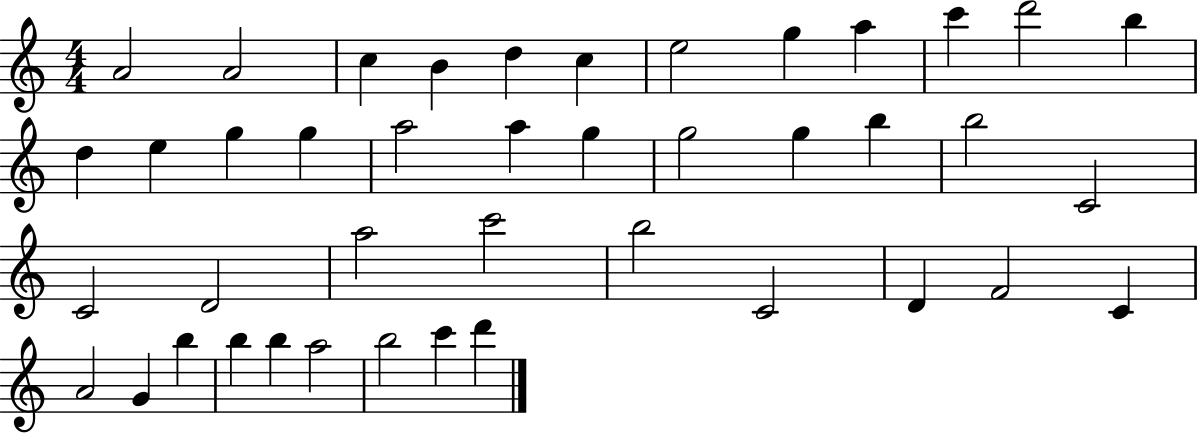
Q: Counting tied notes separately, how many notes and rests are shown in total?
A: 42